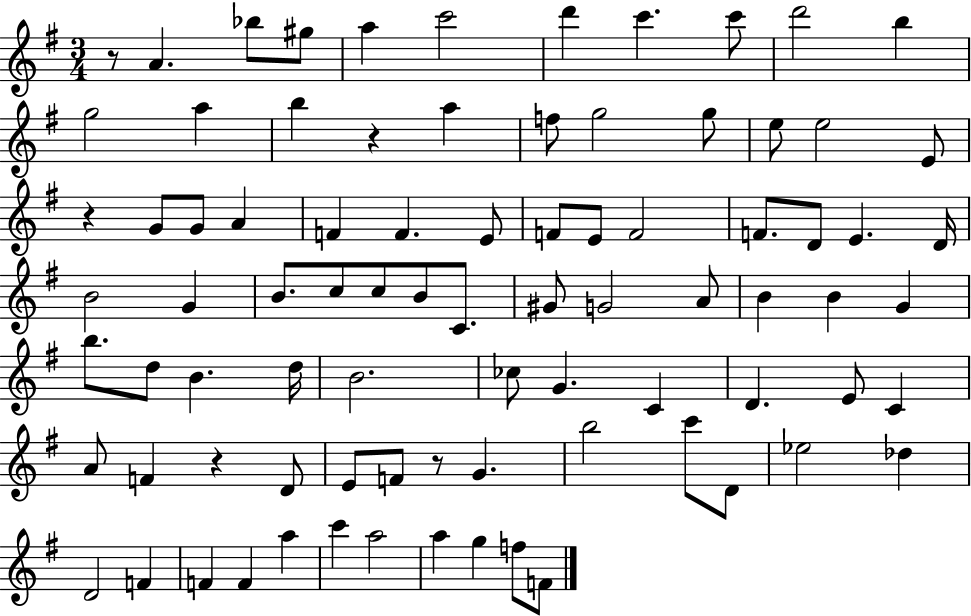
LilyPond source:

{
  \clef treble
  \numericTimeSignature
  \time 3/4
  \key g \major
  r8 a'4. bes''8 gis''8 | a''4 c'''2 | d'''4 c'''4. c'''8 | d'''2 b''4 | \break g''2 a''4 | b''4 r4 a''4 | f''8 g''2 g''8 | e''8 e''2 e'8 | \break r4 g'8 g'8 a'4 | f'4 f'4. e'8 | f'8 e'8 f'2 | f'8. d'8 e'4. d'16 | \break b'2 g'4 | b'8. c''8 c''8 b'8 c'8. | gis'8 g'2 a'8 | b'4 b'4 g'4 | \break b''8. d''8 b'4. d''16 | b'2. | ces''8 g'4. c'4 | d'4. e'8 c'4 | \break a'8 f'4 r4 d'8 | e'8 f'8 r8 g'4. | b''2 c'''8 d'8 | ees''2 des''4 | \break d'2 f'4 | f'4 f'4 a''4 | c'''4 a''2 | a''4 g''4 f''8 f'8 | \break \bar "|."
}